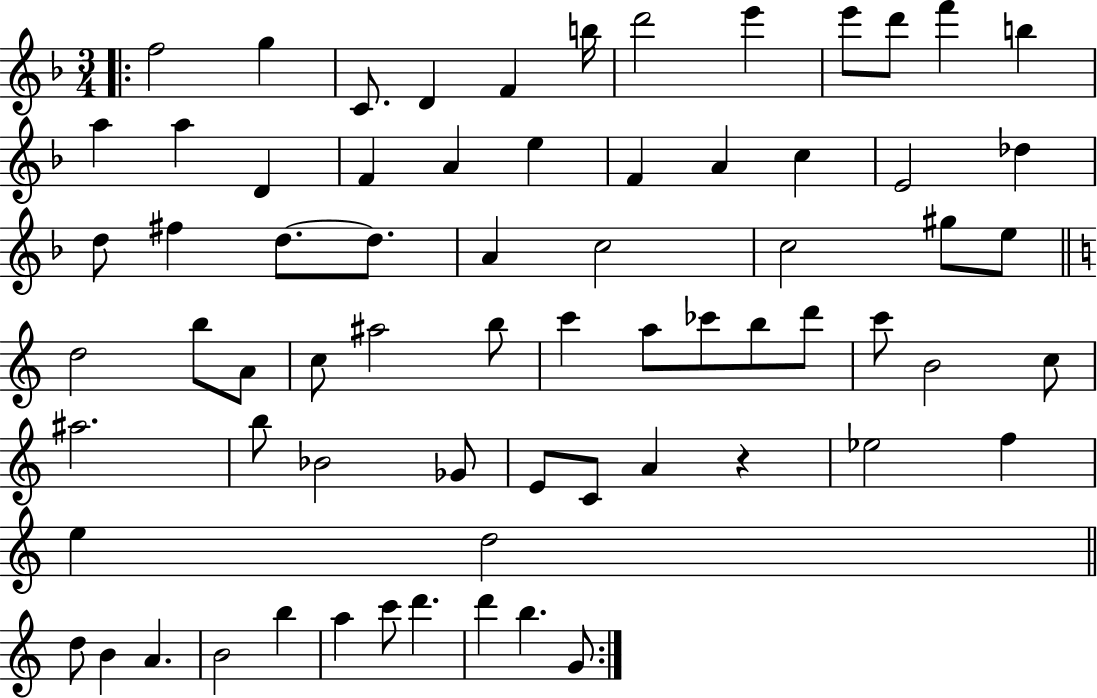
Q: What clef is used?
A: treble